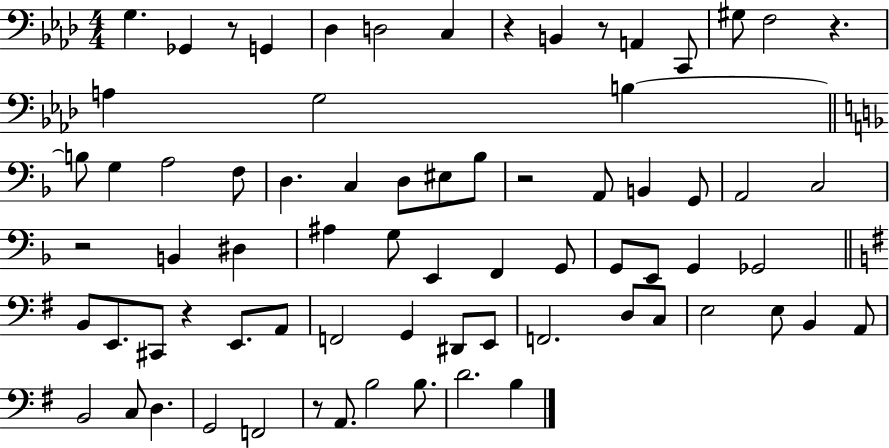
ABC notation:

X:1
T:
M:4/4
L:1/8
K:Ab clef=bass
G,3 _G,,2 z =G,,2 | D,2 =D,4 C,2 | z2 =B,,2 z =A,,2 C,, | ^G, F,4 z3 |
=A,2 G,4 =B,2- ||
K:Dm clef=bass
=B, G,2 A,4 F, | D,3 C,2 D, ^E, B, | z4 A,, =B,,2 G,, | A,,4 C,4 |
z4 =B,,2 ^D,2 | ^A,2 G, E,,2 F,,2 G,, | G,, E,, G,,2 _G,,4 ||
K:Em clef=bass
B,, E,,3/2 ^C,, z2 E,,3/2 A,, | =F,,4 G,,2 ^D,, E,, | =F,,6 D, C, | E,4 E, B,,2 A,, |
B,,4 C, D,3 | G,,4 =F,,4 | z A,,3/2 B,4 B,3/2 | D6 B,2 |]